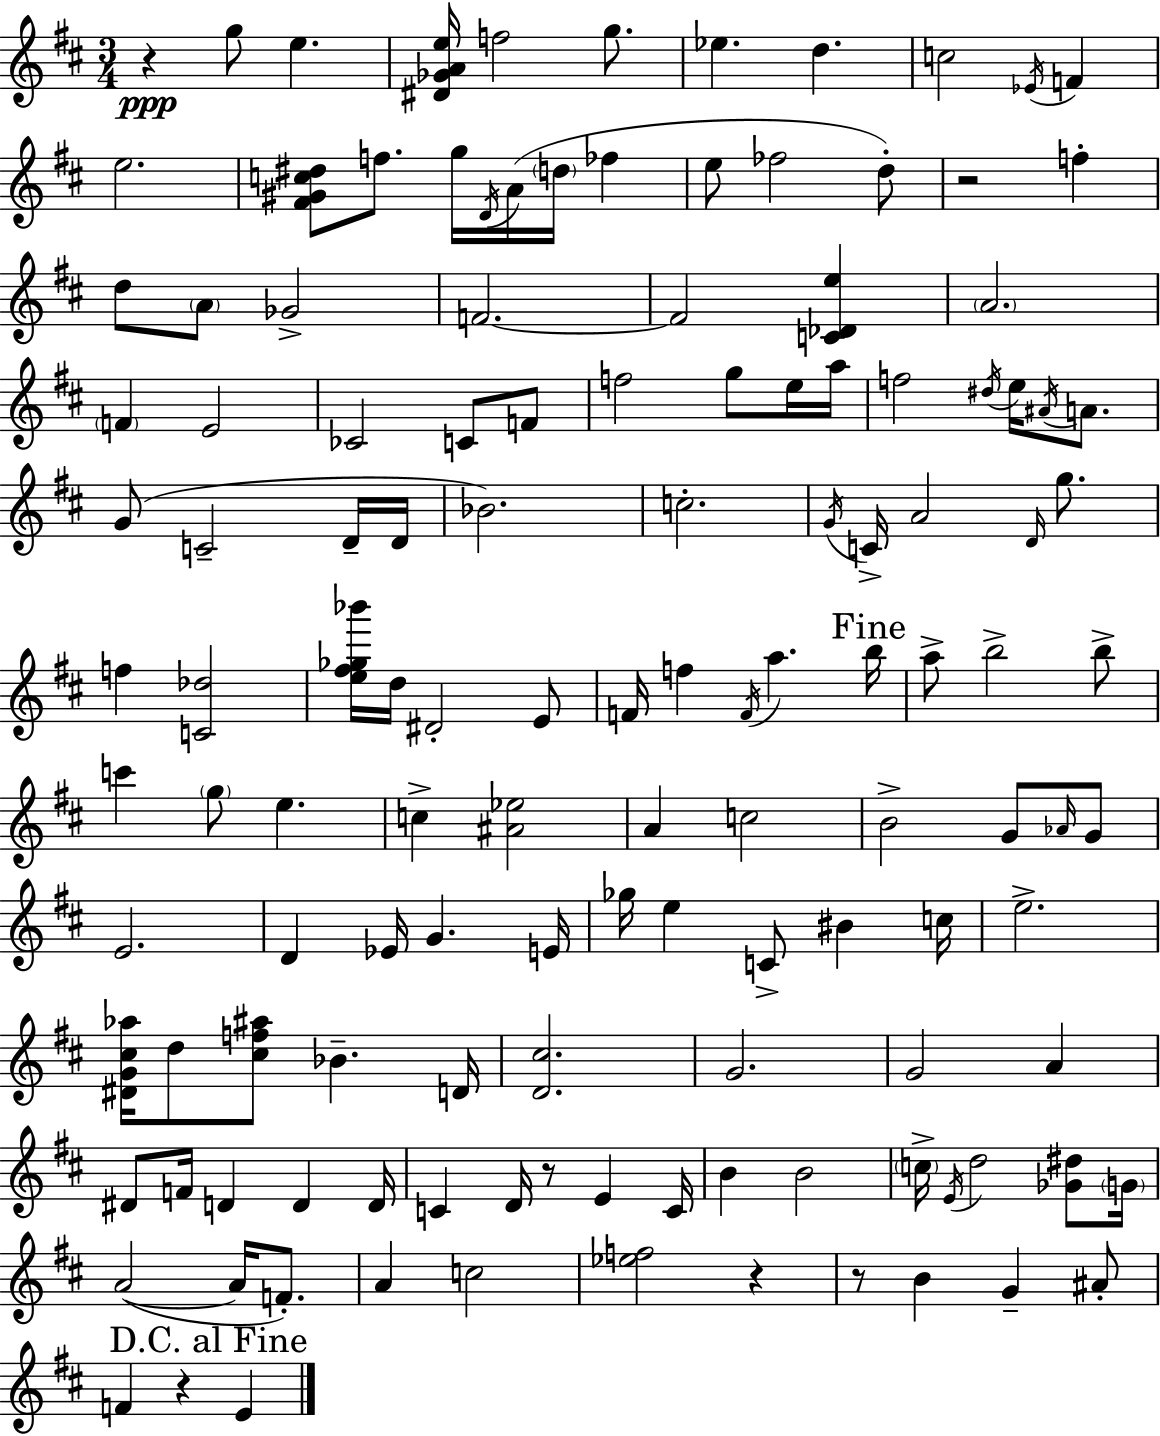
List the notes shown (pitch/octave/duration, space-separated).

R/q G5/e E5/q. [D#4,Gb4,A4,E5]/s F5/h G5/e. Eb5/q. D5/q. C5/h {Eb4/s} F4/q E5/h. [F#4,G#4,C5,D#5]/e F5/e. G5/s {D4/s} A4/s D5/s Fb5/q E5/e Fb5/h D5/e R/h F5/q D5/e A4/e Gb4/h F4/h. F4/h [C4,Db4,E5]/q A4/h. F4/q E4/h Cb4/h C4/e F4/e F5/h G5/e E5/s A5/s F5/h {D#5/s} E5/s {A#4/s} A4/e. G4/e C4/h D4/s D4/s Bb4/h. C5/h. {G4/s} C4/s A4/h {D4/s} G5/e. F5/q [C4,Db5]/h [E5,F#5,Gb5,Bb6]/s D5/s D#4/h E4/e F4/s F5/q {F4/s} A5/q. B5/s A5/e B5/h B5/e C6/q G5/e E5/q. C5/q [A#4,Eb5]/h A4/q C5/h B4/h G4/e {Ab4/s} G4/e E4/h. D4/q Eb4/s G4/q. E4/s Gb5/s E5/q C4/e B#4/q C5/s E5/h. [D#4,G4,C#5,Ab5]/s D5/e [C#5,F5,A#5]/e Bb4/q. D4/s [D4,C#5]/h. G4/h. G4/h A4/q D#4/e F4/s D4/q D4/q D4/s C4/q D4/s R/e E4/q C4/s B4/q B4/h C5/s {E4/s} D5/h [Gb4,D#5]/e G4/s A4/h A4/s F4/e. A4/q C5/h [Eb5,F5]/h R/q R/e B4/q G4/q A#4/e F4/q R/q E4/q